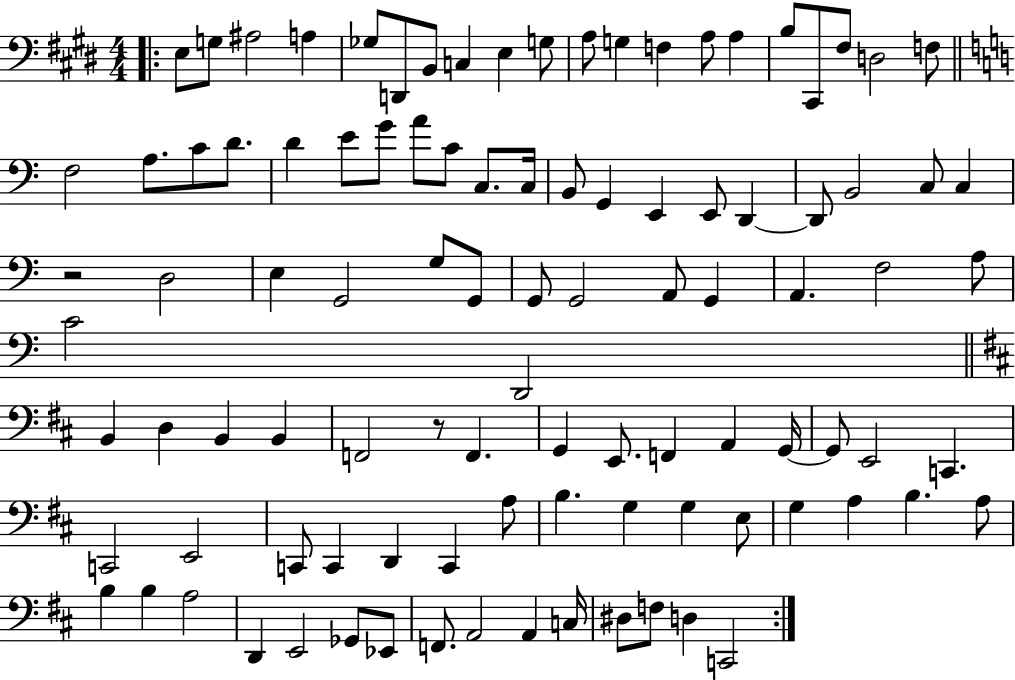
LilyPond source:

{
  \clef bass
  \numericTimeSignature
  \time 4/4
  \key e \major
  \repeat volta 2 { \bar ".|:" e8 g8 ais2 a4 | ges8 d,8 b,8 c4 e4 g8 | a8 g4 f4 a8 a4 | b8 cis,8 fis8 d2 f8 | \break \bar "||" \break \key a \minor f2 a8. c'8 d'8. | d'4 e'8 g'8 a'8 c'8 c8. c16 | b,8 g,4 e,4 e,8 d,4~ | d,8 b,2 c8 c4 | \break r2 d2 | e4 g,2 g8 g,8 | g,8 g,2 a,8 g,4 | a,4. f2 a8 | \break c'2 d,2 | \bar "||" \break \key b \minor b,4 d4 b,4 b,4 | f,2 r8 f,4. | g,4 e,8. f,4 a,4 g,16~ | g,8 e,2 c,4. | \break c,2 e,2 | c,8 c,4 d,4 c,4 a8 | b4. g4 g4 e8 | g4 a4 b4. a8 | \break b4 b4 a2 | d,4 e,2 ges,8 ees,8 | f,8. a,2 a,4 c16 | dis8 f8 d4 c,2 | \break }
}